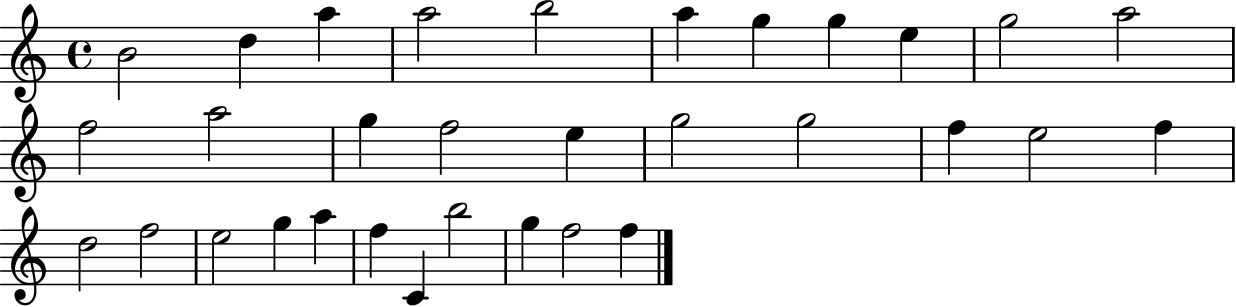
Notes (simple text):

B4/h D5/q A5/q A5/h B5/h A5/q G5/q G5/q E5/q G5/h A5/h F5/h A5/h G5/q F5/h E5/q G5/h G5/h F5/q E5/h F5/q D5/h F5/h E5/h G5/q A5/q F5/q C4/q B5/h G5/q F5/h F5/q